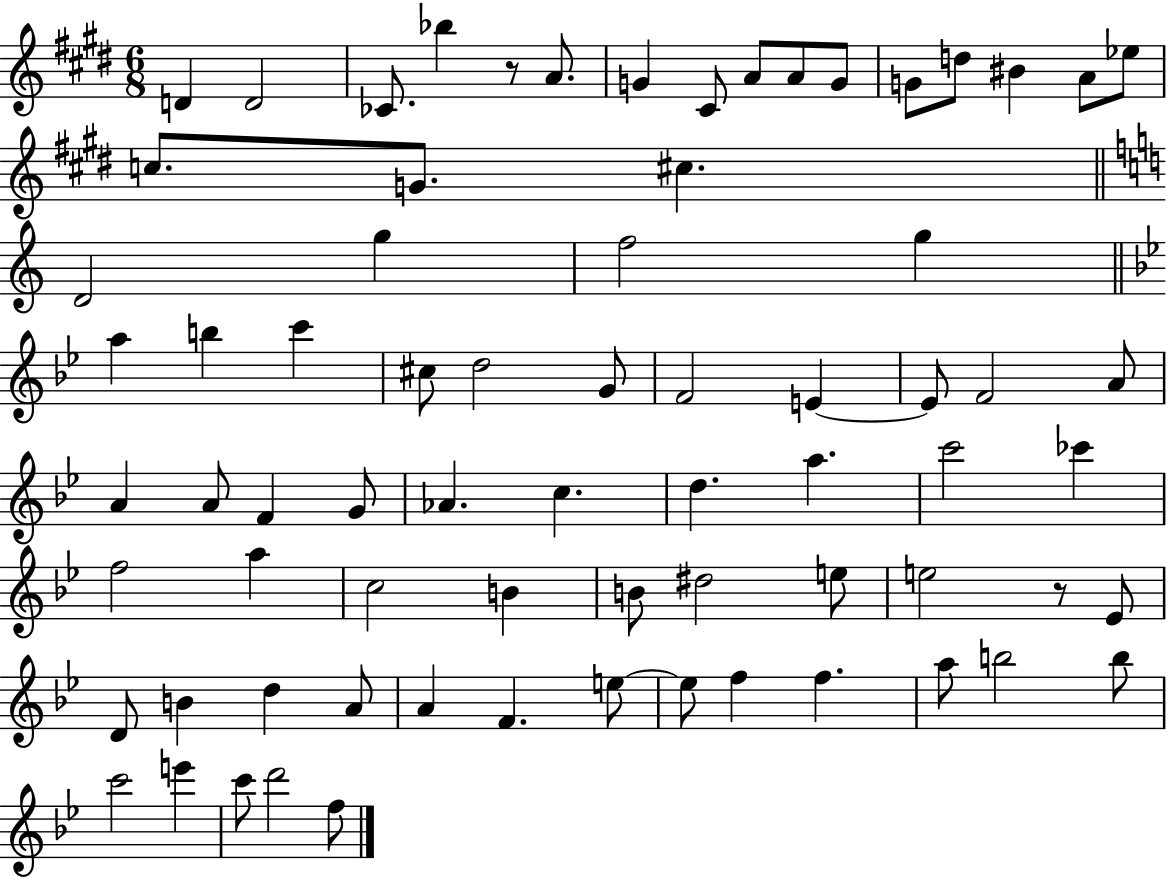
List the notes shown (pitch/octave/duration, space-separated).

D4/q D4/h Cb4/e. Bb5/q R/e A4/e. G4/q C#4/e A4/e A4/e G4/e G4/e D5/e B#4/q A4/e Eb5/e C5/e. G4/e. C#5/q. D4/h G5/q F5/h G5/q A5/q B5/q C6/q C#5/e D5/h G4/e F4/h E4/q E4/e F4/h A4/e A4/q A4/e F4/q G4/e Ab4/q. C5/q. D5/q. A5/q. C6/h Cb6/q F5/h A5/q C5/h B4/q B4/e D#5/h E5/e E5/h R/e Eb4/e D4/e B4/q D5/q A4/e A4/q F4/q. E5/e E5/e F5/q F5/q. A5/e B5/h B5/e C6/h E6/q C6/e D6/h F5/e